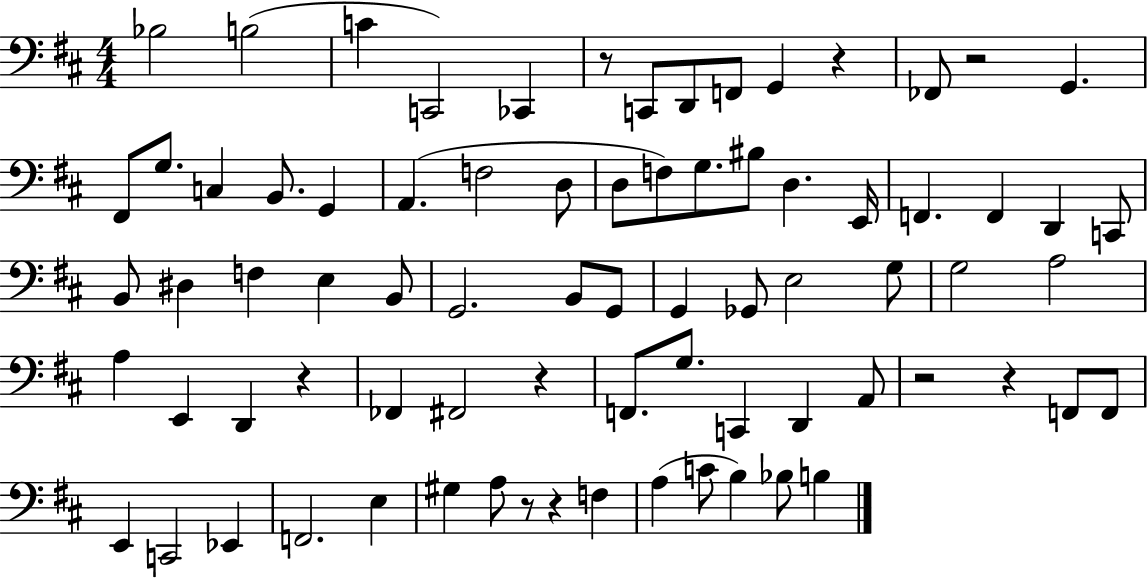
{
  \clef bass
  \numericTimeSignature
  \time 4/4
  \key d \major
  bes2 b2( | c'4 c,2) ces,4 | r8 c,8 d,8 f,8 g,4 r4 | fes,8 r2 g,4. | \break fis,8 g8. c4 b,8. g,4 | a,4.( f2 d8 | d8 f8) g8. bis8 d4. e,16 | f,4. f,4 d,4 c,8 | \break b,8 dis4 f4 e4 b,8 | g,2. b,8 g,8 | g,4 ges,8 e2 g8 | g2 a2 | \break a4 e,4 d,4 r4 | fes,4 fis,2 r4 | f,8. g8. c,4 d,4 a,8 | r2 r4 f,8 f,8 | \break e,4 c,2 ees,4 | f,2. e4 | gis4 a8 r8 r4 f4 | a4( c'8 b4) bes8 b4 | \break \bar "|."
}